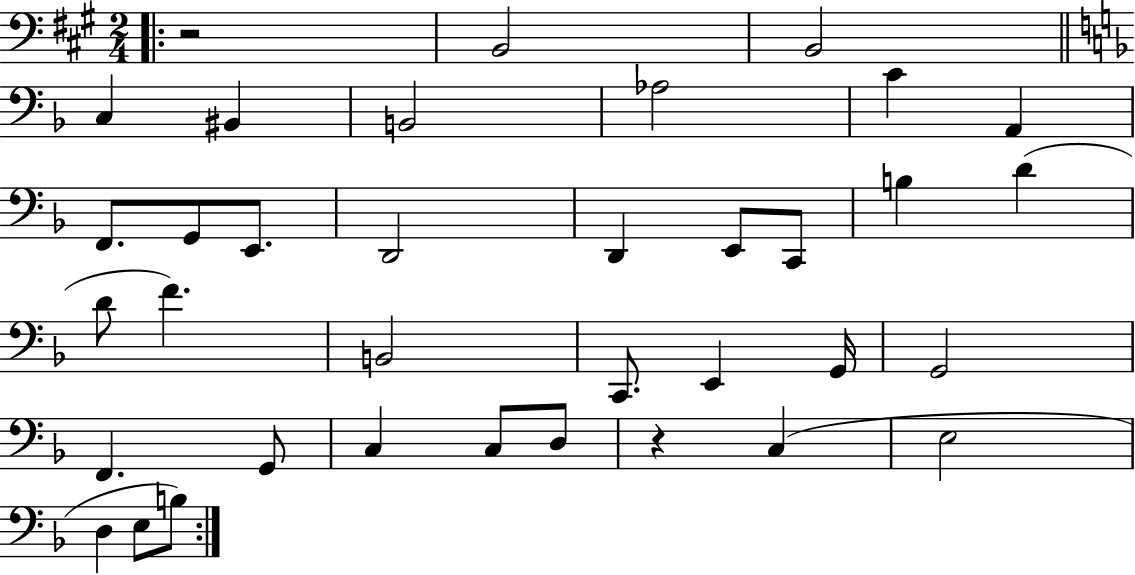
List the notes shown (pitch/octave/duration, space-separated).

R/h B2/h B2/h C3/q B#2/q B2/h Ab3/h C4/q A2/q F2/e. G2/e E2/e. D2/h D2/q E2/e C2/e B3/q D4/q D4/e F4/q. B2/h C2/e. E2/q G2/s G2/h F2/q. G2/e C3/q C3/e D3/e R/q C3/q E3/h D3/q E3/e B3/e